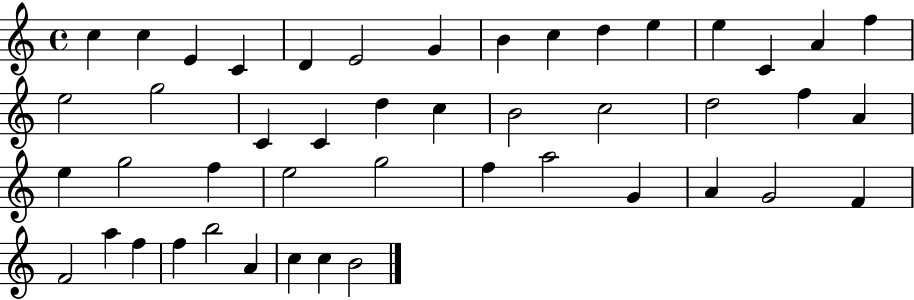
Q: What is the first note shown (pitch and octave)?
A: C5